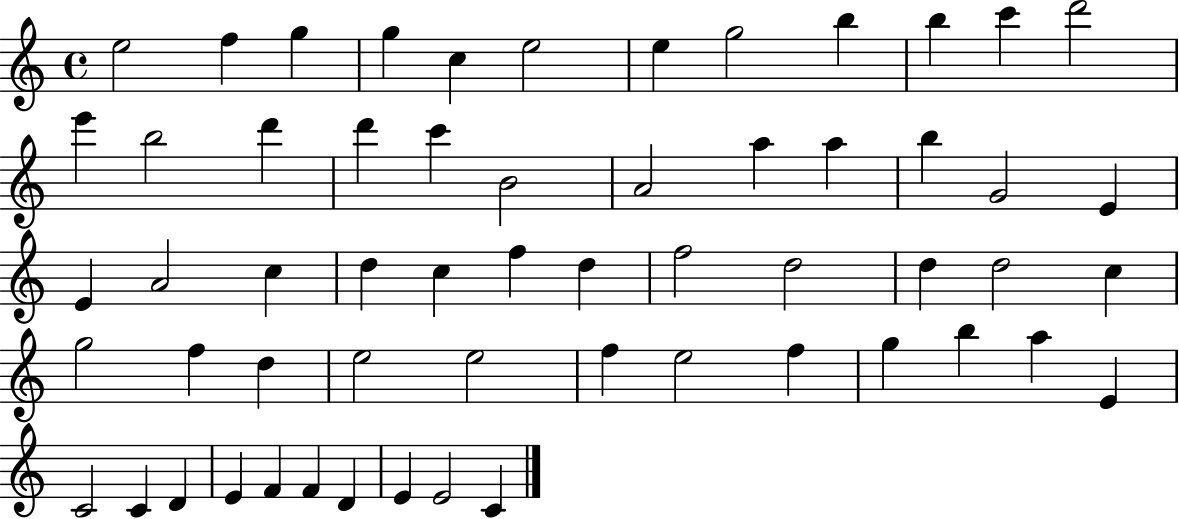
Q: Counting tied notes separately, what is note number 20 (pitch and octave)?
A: A5